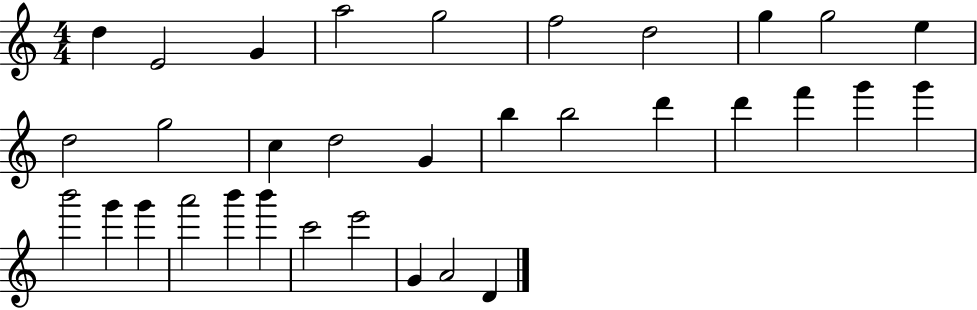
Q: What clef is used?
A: treble